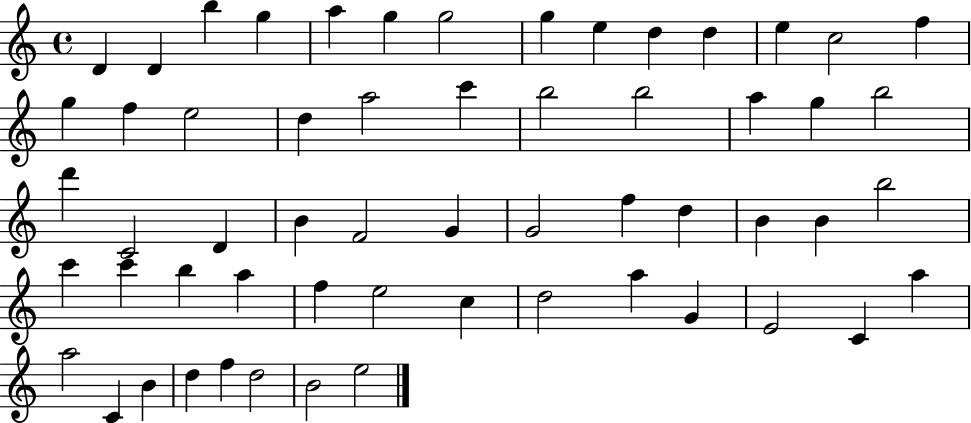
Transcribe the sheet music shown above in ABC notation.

X:1
T:
M:C
L:1/8
K:C
D2 D2 b2 g2 | a2 g2 g4 | g2 e2 d2 d2 | e2 c4 f2 |
g2 f2 e4 | d2 a4 c'2 | b4 b4 | a2 g2 b4 |
d'2 C4 D2 | B2 F4 G2 | G4 f2 d2 | B2 B2 b4 |
c'2 c'2 b2 a2 | f2 e4 c2 | d4 a2 G2 | E4 C2 a2 |
a4 C2 B2 | d2 f2 d4 | B4 e4 |]